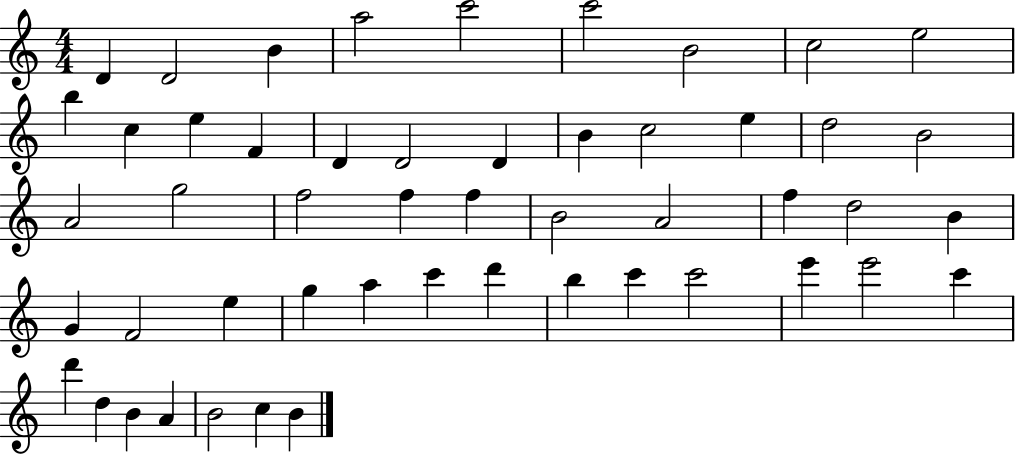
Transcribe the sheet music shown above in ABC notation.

X:1
T:
M:4/4
L:1/8
K:C
D2 D4 B2 | a4 c'4 | c'4 B4 | c4 e4 |
b2 c2 e2 F2 | D2 D4 D2 | B2 c4 e2 | d4 B4 |
A4 g4 | f4 f2 f2 | B4 A4 | f2 d4 B2 |
G2 F4 e2 | g2 a2 c'2 d'2 | b2 c'2 c'4 | e'2 e'4 c'2 |
d'2 d2 B2 A2 | B4 c2 B2 |]